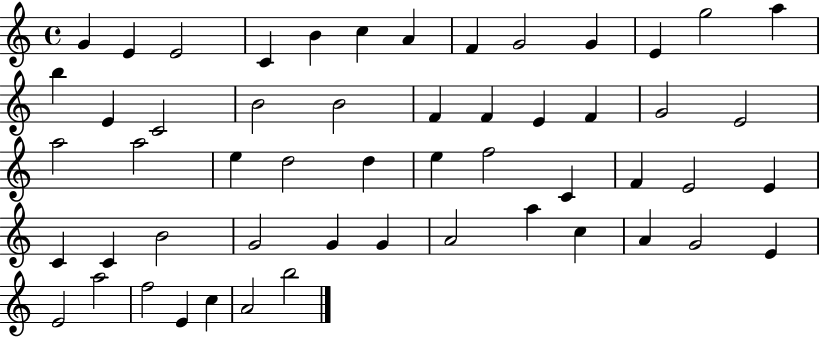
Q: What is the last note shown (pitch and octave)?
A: B5